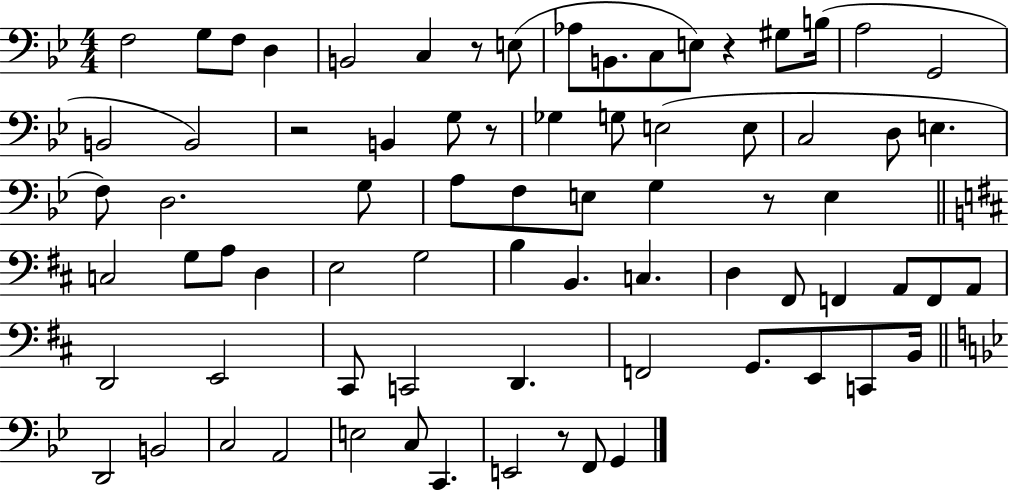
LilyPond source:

{
  \clef bass
  \numericTimeSignature
  \time 4/4
  \key bes \major
  f2 g8 f8 d4 | b,2 c4 r8 e8( | aes8 b,8. c8 e8) r4 gis8 b16( | a2 g,2 | \break b,2 b,2) | r2 b,4 g8 r8 | ges4 g8 e2( e8 | c2 d8 e4. | \break f8) d2. g8 | a8 f8 e8 g4 r8 e4 | \bar "||" \break \key d \major c2 g8 a8 d4 | e2 g2 | b4 b,4. c4. | d4 fis,8 f,4 a,8 f,8 a,8 | \break d,2 e,2 | cis,8 c,2 d,4. | f,2 g,8. e,8 c,8 b,16 | \bar "||" \break \key g \minor d,2 b,2 | c2 a,2 | e2 c8 c,4. | e,2 r8 f,8 g,4 | \break \bar "|."
}